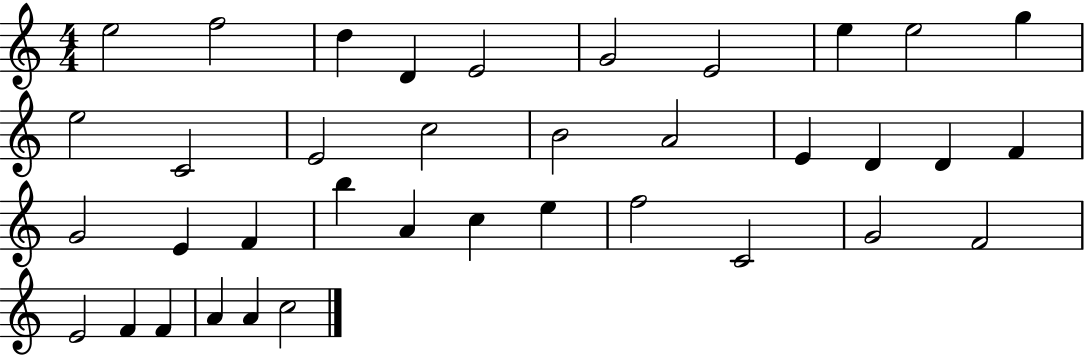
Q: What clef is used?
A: treble